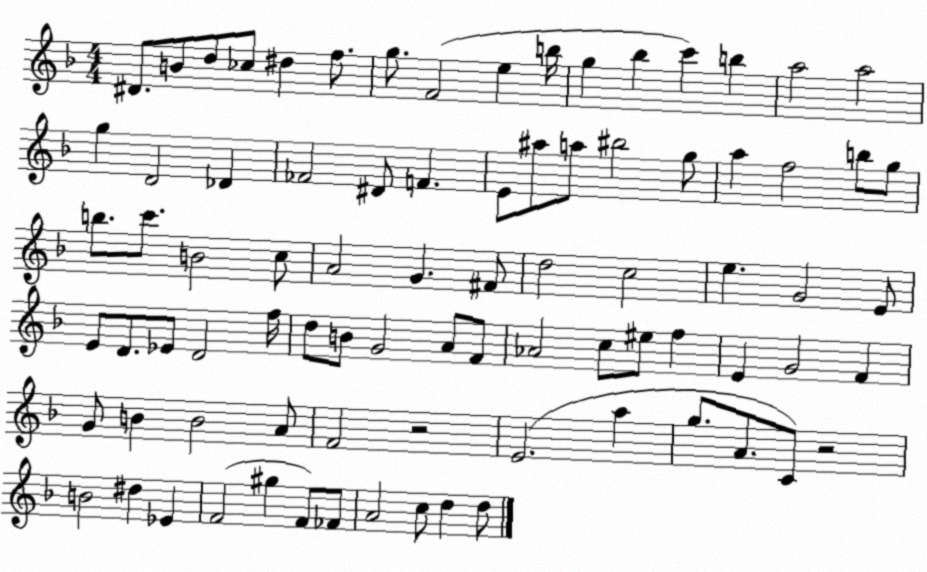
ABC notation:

X:1
T:
M:4/4
L:1/8
K:F
^D3/2 =B =d _c ^d2 f3/2 | g3/2 (F4 e2 =b/2 | g2 b2 c'2) =b2 | a4 a4 |
g2 D4 _D2 | _F4 ^D =F3 | E ^a =a ^b4 g | a2 f4 =b g |
=b3/2 c'3/2 =B4 c | A4 G3 ^F | d4 c4 | e3 G4 E |
E D3/2 _E D4 f/2 | d =B G4 A F | _A4 c ^e f2 | E2 G4 F2 |
G =B2 =B4 A | F4 z4 | (E6 a2 | g3/2 A3/2 C) z4 |
=B4 ^d2 _E2 | (F4 ^g2 F) _F | A4 c d2 d |]